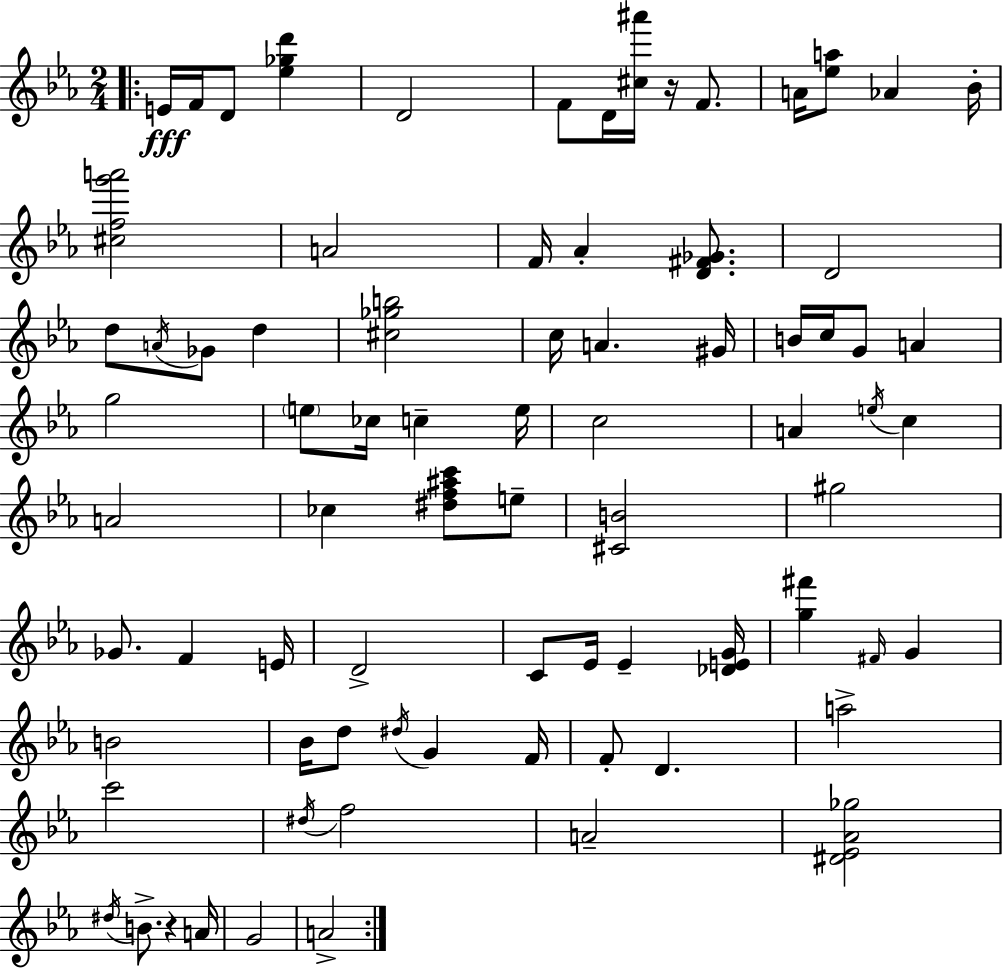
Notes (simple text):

E4/s F4/s D4/e [Eb5,Gb5,D6]/q D4/h F4/e D4/s [C#5,A#6]/s R/s F4/e. A4/s [Eb5,A5]/e Ab4/q Bb4/s [C#5,F5,G6,A6]/h A4/h F4/s Ab4/q [D4,F#4,Gb4]/e. D4/h D5/e {A4/s} Gb4/e D5/q [C#5,Gb5,B5]/h C5/s A4/q. G#4/s B4/s C5/s G4/e A4/q G5/h E5/e Cb5/s C5/q E5/s C5/h A4/q {E5/s} C5/q A4/h Cb5/q [D#5,F5,A#5,C6]/e E5/e [C#4,B4]/h G#5/h Gb4/e. F4/q E4/s D4/h C4/e Eb4/s Eb4/q [Db4,E4,G4]/s [G5,F#6]/q {F#4/s} G4/q B4/h Bb4/s D5/e {D#5/s} G4/q F4/s F4/e D4/q. A5/h C6/h {D#5/s} F5/h A4/h [D#4,Eb4,Ab4,Gb5]/h {D#5/s} B4/e. R/q A4/s G4/h A4/h